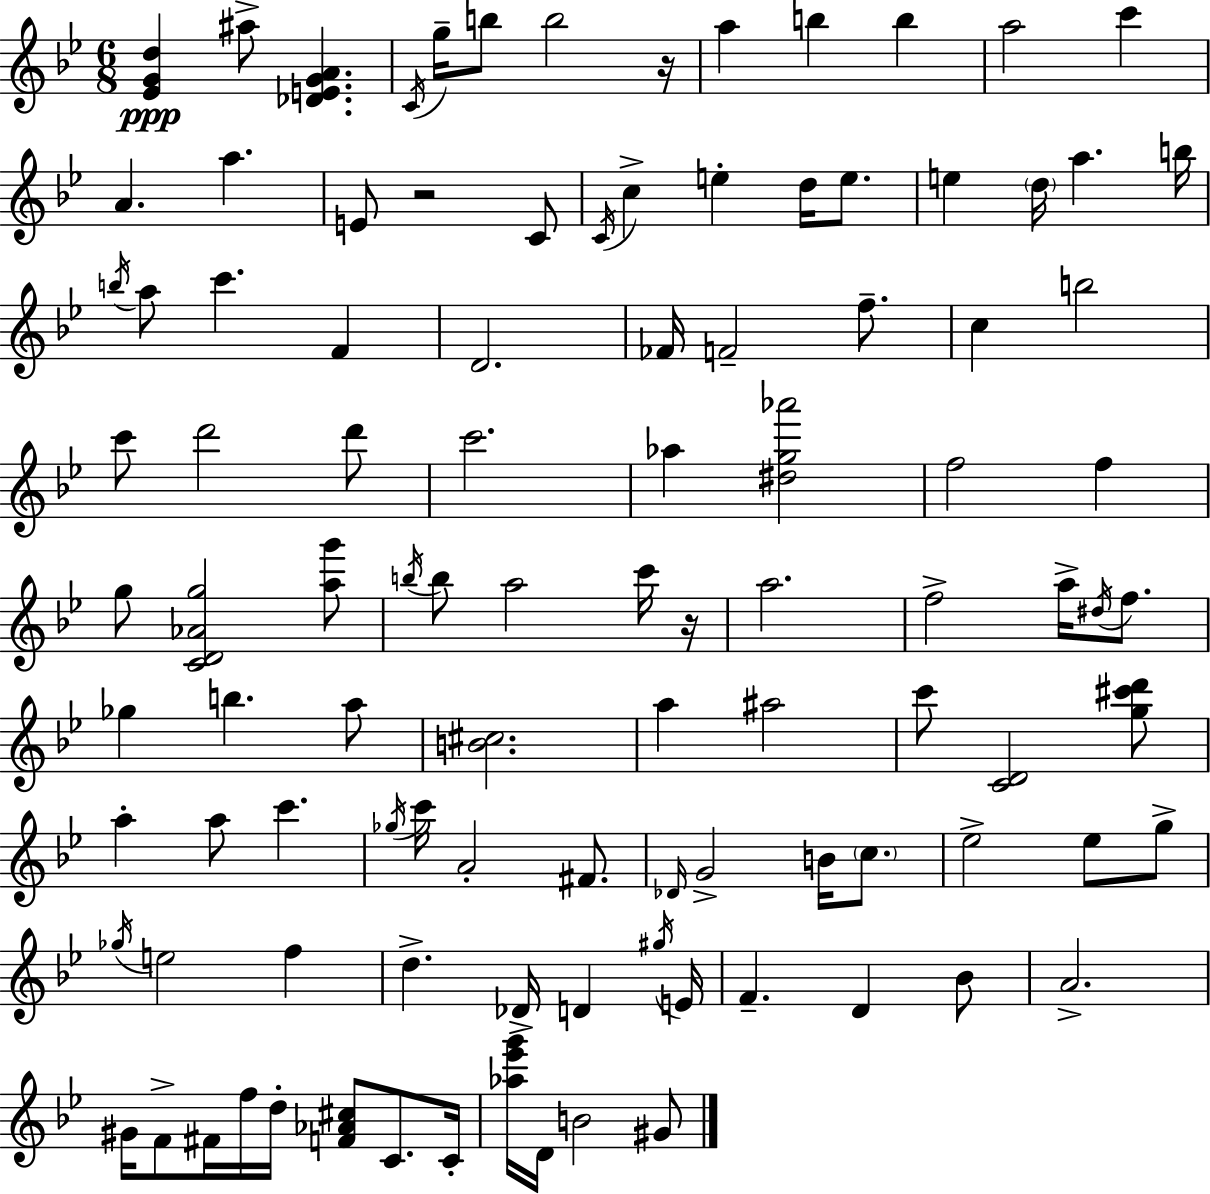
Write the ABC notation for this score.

X:1
T:
M:6/8
L:1/8
K:Gm
!ppp![EGd]2 !accent!^a [_D=EG=A]3 | {/C/2} !tenuto!g/2 =b =b4 z/2 | a2 =b2 =b2 | a4 c'2 |
A3 a3 | =E z4 C | {/C/2} !accent!c2 .=e2 d/2 =e3/2 | =e2 d/2 a3 =b/2 |
{/=b/2} a c'3 F2 | D6 | _F/2 !tenuto!=F4 !tenuto!=f3/2 | c2 =b4 |
c' d'4 d' | c'6 | _a2 [^dg_a']4 | f4 f2 |
g [CD_Ag]4 [=ag'] | {/=b/2} =b a4 c'/2 z/2 | a6 | !accent!f4 !accent!a/2 {/^d/2} f3/2 |
_g2 =b3 a | [=B^c]6 | a2 ^a4 | c' [CD]4 [g^c'd'] |
.a2 a c'3 | {/_g/2} c'/2 .A4 ^F3/2 | {_D/2} !accent!G4 =B/2 c3/2 | !accent!e4 e !accent!g |
{/_g/2} =e4 f2 | !accent!d3 !accent!_D/2 =D2 {/^g/2} =E/2 | !tenuto!F3 D2 B | !accent!A6 |
^G/2 !accent!F ^F/2 =f/2 .d/2 [=F_A^c] =C3/2 .=C/2 | [_ae'g']/2 D/2 =B4 ^G |]